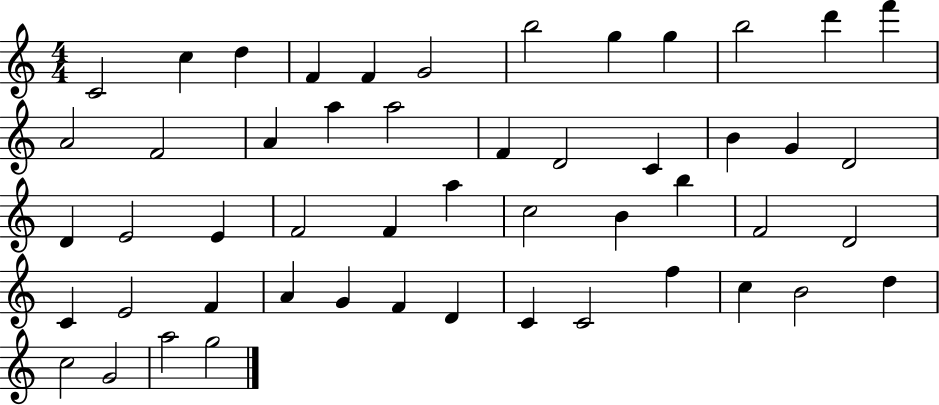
{
  \clef treble
  \numericTimeSignature
  \time 4/4
  \key c \major
  c'2 c''4 d''4 | f'4 f'4 g'2 | b''2 g''4 g''4 | b''2 d'''4 f'''4 | \break a'2 f'2 | a'4 a''4 a''2 | f'4 d'2 c'4 | b'4 g'4 d'2 | \break d'4 e'2 e'4 | f'2 f'4 a''4 | c''2 b'4 b''4 | f'2 d'2 | \break c'4 e'2 f'4 | a'4 g'4 f'4 d'4 | c'4 c'2 f''4 | c''4 b'2 d''4 | \break c''2 g'2 | a''2 g''2 | \bar "|."
}